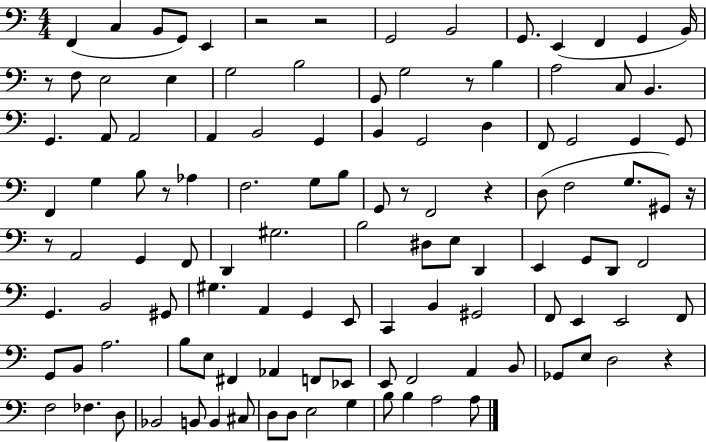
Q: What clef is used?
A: bass